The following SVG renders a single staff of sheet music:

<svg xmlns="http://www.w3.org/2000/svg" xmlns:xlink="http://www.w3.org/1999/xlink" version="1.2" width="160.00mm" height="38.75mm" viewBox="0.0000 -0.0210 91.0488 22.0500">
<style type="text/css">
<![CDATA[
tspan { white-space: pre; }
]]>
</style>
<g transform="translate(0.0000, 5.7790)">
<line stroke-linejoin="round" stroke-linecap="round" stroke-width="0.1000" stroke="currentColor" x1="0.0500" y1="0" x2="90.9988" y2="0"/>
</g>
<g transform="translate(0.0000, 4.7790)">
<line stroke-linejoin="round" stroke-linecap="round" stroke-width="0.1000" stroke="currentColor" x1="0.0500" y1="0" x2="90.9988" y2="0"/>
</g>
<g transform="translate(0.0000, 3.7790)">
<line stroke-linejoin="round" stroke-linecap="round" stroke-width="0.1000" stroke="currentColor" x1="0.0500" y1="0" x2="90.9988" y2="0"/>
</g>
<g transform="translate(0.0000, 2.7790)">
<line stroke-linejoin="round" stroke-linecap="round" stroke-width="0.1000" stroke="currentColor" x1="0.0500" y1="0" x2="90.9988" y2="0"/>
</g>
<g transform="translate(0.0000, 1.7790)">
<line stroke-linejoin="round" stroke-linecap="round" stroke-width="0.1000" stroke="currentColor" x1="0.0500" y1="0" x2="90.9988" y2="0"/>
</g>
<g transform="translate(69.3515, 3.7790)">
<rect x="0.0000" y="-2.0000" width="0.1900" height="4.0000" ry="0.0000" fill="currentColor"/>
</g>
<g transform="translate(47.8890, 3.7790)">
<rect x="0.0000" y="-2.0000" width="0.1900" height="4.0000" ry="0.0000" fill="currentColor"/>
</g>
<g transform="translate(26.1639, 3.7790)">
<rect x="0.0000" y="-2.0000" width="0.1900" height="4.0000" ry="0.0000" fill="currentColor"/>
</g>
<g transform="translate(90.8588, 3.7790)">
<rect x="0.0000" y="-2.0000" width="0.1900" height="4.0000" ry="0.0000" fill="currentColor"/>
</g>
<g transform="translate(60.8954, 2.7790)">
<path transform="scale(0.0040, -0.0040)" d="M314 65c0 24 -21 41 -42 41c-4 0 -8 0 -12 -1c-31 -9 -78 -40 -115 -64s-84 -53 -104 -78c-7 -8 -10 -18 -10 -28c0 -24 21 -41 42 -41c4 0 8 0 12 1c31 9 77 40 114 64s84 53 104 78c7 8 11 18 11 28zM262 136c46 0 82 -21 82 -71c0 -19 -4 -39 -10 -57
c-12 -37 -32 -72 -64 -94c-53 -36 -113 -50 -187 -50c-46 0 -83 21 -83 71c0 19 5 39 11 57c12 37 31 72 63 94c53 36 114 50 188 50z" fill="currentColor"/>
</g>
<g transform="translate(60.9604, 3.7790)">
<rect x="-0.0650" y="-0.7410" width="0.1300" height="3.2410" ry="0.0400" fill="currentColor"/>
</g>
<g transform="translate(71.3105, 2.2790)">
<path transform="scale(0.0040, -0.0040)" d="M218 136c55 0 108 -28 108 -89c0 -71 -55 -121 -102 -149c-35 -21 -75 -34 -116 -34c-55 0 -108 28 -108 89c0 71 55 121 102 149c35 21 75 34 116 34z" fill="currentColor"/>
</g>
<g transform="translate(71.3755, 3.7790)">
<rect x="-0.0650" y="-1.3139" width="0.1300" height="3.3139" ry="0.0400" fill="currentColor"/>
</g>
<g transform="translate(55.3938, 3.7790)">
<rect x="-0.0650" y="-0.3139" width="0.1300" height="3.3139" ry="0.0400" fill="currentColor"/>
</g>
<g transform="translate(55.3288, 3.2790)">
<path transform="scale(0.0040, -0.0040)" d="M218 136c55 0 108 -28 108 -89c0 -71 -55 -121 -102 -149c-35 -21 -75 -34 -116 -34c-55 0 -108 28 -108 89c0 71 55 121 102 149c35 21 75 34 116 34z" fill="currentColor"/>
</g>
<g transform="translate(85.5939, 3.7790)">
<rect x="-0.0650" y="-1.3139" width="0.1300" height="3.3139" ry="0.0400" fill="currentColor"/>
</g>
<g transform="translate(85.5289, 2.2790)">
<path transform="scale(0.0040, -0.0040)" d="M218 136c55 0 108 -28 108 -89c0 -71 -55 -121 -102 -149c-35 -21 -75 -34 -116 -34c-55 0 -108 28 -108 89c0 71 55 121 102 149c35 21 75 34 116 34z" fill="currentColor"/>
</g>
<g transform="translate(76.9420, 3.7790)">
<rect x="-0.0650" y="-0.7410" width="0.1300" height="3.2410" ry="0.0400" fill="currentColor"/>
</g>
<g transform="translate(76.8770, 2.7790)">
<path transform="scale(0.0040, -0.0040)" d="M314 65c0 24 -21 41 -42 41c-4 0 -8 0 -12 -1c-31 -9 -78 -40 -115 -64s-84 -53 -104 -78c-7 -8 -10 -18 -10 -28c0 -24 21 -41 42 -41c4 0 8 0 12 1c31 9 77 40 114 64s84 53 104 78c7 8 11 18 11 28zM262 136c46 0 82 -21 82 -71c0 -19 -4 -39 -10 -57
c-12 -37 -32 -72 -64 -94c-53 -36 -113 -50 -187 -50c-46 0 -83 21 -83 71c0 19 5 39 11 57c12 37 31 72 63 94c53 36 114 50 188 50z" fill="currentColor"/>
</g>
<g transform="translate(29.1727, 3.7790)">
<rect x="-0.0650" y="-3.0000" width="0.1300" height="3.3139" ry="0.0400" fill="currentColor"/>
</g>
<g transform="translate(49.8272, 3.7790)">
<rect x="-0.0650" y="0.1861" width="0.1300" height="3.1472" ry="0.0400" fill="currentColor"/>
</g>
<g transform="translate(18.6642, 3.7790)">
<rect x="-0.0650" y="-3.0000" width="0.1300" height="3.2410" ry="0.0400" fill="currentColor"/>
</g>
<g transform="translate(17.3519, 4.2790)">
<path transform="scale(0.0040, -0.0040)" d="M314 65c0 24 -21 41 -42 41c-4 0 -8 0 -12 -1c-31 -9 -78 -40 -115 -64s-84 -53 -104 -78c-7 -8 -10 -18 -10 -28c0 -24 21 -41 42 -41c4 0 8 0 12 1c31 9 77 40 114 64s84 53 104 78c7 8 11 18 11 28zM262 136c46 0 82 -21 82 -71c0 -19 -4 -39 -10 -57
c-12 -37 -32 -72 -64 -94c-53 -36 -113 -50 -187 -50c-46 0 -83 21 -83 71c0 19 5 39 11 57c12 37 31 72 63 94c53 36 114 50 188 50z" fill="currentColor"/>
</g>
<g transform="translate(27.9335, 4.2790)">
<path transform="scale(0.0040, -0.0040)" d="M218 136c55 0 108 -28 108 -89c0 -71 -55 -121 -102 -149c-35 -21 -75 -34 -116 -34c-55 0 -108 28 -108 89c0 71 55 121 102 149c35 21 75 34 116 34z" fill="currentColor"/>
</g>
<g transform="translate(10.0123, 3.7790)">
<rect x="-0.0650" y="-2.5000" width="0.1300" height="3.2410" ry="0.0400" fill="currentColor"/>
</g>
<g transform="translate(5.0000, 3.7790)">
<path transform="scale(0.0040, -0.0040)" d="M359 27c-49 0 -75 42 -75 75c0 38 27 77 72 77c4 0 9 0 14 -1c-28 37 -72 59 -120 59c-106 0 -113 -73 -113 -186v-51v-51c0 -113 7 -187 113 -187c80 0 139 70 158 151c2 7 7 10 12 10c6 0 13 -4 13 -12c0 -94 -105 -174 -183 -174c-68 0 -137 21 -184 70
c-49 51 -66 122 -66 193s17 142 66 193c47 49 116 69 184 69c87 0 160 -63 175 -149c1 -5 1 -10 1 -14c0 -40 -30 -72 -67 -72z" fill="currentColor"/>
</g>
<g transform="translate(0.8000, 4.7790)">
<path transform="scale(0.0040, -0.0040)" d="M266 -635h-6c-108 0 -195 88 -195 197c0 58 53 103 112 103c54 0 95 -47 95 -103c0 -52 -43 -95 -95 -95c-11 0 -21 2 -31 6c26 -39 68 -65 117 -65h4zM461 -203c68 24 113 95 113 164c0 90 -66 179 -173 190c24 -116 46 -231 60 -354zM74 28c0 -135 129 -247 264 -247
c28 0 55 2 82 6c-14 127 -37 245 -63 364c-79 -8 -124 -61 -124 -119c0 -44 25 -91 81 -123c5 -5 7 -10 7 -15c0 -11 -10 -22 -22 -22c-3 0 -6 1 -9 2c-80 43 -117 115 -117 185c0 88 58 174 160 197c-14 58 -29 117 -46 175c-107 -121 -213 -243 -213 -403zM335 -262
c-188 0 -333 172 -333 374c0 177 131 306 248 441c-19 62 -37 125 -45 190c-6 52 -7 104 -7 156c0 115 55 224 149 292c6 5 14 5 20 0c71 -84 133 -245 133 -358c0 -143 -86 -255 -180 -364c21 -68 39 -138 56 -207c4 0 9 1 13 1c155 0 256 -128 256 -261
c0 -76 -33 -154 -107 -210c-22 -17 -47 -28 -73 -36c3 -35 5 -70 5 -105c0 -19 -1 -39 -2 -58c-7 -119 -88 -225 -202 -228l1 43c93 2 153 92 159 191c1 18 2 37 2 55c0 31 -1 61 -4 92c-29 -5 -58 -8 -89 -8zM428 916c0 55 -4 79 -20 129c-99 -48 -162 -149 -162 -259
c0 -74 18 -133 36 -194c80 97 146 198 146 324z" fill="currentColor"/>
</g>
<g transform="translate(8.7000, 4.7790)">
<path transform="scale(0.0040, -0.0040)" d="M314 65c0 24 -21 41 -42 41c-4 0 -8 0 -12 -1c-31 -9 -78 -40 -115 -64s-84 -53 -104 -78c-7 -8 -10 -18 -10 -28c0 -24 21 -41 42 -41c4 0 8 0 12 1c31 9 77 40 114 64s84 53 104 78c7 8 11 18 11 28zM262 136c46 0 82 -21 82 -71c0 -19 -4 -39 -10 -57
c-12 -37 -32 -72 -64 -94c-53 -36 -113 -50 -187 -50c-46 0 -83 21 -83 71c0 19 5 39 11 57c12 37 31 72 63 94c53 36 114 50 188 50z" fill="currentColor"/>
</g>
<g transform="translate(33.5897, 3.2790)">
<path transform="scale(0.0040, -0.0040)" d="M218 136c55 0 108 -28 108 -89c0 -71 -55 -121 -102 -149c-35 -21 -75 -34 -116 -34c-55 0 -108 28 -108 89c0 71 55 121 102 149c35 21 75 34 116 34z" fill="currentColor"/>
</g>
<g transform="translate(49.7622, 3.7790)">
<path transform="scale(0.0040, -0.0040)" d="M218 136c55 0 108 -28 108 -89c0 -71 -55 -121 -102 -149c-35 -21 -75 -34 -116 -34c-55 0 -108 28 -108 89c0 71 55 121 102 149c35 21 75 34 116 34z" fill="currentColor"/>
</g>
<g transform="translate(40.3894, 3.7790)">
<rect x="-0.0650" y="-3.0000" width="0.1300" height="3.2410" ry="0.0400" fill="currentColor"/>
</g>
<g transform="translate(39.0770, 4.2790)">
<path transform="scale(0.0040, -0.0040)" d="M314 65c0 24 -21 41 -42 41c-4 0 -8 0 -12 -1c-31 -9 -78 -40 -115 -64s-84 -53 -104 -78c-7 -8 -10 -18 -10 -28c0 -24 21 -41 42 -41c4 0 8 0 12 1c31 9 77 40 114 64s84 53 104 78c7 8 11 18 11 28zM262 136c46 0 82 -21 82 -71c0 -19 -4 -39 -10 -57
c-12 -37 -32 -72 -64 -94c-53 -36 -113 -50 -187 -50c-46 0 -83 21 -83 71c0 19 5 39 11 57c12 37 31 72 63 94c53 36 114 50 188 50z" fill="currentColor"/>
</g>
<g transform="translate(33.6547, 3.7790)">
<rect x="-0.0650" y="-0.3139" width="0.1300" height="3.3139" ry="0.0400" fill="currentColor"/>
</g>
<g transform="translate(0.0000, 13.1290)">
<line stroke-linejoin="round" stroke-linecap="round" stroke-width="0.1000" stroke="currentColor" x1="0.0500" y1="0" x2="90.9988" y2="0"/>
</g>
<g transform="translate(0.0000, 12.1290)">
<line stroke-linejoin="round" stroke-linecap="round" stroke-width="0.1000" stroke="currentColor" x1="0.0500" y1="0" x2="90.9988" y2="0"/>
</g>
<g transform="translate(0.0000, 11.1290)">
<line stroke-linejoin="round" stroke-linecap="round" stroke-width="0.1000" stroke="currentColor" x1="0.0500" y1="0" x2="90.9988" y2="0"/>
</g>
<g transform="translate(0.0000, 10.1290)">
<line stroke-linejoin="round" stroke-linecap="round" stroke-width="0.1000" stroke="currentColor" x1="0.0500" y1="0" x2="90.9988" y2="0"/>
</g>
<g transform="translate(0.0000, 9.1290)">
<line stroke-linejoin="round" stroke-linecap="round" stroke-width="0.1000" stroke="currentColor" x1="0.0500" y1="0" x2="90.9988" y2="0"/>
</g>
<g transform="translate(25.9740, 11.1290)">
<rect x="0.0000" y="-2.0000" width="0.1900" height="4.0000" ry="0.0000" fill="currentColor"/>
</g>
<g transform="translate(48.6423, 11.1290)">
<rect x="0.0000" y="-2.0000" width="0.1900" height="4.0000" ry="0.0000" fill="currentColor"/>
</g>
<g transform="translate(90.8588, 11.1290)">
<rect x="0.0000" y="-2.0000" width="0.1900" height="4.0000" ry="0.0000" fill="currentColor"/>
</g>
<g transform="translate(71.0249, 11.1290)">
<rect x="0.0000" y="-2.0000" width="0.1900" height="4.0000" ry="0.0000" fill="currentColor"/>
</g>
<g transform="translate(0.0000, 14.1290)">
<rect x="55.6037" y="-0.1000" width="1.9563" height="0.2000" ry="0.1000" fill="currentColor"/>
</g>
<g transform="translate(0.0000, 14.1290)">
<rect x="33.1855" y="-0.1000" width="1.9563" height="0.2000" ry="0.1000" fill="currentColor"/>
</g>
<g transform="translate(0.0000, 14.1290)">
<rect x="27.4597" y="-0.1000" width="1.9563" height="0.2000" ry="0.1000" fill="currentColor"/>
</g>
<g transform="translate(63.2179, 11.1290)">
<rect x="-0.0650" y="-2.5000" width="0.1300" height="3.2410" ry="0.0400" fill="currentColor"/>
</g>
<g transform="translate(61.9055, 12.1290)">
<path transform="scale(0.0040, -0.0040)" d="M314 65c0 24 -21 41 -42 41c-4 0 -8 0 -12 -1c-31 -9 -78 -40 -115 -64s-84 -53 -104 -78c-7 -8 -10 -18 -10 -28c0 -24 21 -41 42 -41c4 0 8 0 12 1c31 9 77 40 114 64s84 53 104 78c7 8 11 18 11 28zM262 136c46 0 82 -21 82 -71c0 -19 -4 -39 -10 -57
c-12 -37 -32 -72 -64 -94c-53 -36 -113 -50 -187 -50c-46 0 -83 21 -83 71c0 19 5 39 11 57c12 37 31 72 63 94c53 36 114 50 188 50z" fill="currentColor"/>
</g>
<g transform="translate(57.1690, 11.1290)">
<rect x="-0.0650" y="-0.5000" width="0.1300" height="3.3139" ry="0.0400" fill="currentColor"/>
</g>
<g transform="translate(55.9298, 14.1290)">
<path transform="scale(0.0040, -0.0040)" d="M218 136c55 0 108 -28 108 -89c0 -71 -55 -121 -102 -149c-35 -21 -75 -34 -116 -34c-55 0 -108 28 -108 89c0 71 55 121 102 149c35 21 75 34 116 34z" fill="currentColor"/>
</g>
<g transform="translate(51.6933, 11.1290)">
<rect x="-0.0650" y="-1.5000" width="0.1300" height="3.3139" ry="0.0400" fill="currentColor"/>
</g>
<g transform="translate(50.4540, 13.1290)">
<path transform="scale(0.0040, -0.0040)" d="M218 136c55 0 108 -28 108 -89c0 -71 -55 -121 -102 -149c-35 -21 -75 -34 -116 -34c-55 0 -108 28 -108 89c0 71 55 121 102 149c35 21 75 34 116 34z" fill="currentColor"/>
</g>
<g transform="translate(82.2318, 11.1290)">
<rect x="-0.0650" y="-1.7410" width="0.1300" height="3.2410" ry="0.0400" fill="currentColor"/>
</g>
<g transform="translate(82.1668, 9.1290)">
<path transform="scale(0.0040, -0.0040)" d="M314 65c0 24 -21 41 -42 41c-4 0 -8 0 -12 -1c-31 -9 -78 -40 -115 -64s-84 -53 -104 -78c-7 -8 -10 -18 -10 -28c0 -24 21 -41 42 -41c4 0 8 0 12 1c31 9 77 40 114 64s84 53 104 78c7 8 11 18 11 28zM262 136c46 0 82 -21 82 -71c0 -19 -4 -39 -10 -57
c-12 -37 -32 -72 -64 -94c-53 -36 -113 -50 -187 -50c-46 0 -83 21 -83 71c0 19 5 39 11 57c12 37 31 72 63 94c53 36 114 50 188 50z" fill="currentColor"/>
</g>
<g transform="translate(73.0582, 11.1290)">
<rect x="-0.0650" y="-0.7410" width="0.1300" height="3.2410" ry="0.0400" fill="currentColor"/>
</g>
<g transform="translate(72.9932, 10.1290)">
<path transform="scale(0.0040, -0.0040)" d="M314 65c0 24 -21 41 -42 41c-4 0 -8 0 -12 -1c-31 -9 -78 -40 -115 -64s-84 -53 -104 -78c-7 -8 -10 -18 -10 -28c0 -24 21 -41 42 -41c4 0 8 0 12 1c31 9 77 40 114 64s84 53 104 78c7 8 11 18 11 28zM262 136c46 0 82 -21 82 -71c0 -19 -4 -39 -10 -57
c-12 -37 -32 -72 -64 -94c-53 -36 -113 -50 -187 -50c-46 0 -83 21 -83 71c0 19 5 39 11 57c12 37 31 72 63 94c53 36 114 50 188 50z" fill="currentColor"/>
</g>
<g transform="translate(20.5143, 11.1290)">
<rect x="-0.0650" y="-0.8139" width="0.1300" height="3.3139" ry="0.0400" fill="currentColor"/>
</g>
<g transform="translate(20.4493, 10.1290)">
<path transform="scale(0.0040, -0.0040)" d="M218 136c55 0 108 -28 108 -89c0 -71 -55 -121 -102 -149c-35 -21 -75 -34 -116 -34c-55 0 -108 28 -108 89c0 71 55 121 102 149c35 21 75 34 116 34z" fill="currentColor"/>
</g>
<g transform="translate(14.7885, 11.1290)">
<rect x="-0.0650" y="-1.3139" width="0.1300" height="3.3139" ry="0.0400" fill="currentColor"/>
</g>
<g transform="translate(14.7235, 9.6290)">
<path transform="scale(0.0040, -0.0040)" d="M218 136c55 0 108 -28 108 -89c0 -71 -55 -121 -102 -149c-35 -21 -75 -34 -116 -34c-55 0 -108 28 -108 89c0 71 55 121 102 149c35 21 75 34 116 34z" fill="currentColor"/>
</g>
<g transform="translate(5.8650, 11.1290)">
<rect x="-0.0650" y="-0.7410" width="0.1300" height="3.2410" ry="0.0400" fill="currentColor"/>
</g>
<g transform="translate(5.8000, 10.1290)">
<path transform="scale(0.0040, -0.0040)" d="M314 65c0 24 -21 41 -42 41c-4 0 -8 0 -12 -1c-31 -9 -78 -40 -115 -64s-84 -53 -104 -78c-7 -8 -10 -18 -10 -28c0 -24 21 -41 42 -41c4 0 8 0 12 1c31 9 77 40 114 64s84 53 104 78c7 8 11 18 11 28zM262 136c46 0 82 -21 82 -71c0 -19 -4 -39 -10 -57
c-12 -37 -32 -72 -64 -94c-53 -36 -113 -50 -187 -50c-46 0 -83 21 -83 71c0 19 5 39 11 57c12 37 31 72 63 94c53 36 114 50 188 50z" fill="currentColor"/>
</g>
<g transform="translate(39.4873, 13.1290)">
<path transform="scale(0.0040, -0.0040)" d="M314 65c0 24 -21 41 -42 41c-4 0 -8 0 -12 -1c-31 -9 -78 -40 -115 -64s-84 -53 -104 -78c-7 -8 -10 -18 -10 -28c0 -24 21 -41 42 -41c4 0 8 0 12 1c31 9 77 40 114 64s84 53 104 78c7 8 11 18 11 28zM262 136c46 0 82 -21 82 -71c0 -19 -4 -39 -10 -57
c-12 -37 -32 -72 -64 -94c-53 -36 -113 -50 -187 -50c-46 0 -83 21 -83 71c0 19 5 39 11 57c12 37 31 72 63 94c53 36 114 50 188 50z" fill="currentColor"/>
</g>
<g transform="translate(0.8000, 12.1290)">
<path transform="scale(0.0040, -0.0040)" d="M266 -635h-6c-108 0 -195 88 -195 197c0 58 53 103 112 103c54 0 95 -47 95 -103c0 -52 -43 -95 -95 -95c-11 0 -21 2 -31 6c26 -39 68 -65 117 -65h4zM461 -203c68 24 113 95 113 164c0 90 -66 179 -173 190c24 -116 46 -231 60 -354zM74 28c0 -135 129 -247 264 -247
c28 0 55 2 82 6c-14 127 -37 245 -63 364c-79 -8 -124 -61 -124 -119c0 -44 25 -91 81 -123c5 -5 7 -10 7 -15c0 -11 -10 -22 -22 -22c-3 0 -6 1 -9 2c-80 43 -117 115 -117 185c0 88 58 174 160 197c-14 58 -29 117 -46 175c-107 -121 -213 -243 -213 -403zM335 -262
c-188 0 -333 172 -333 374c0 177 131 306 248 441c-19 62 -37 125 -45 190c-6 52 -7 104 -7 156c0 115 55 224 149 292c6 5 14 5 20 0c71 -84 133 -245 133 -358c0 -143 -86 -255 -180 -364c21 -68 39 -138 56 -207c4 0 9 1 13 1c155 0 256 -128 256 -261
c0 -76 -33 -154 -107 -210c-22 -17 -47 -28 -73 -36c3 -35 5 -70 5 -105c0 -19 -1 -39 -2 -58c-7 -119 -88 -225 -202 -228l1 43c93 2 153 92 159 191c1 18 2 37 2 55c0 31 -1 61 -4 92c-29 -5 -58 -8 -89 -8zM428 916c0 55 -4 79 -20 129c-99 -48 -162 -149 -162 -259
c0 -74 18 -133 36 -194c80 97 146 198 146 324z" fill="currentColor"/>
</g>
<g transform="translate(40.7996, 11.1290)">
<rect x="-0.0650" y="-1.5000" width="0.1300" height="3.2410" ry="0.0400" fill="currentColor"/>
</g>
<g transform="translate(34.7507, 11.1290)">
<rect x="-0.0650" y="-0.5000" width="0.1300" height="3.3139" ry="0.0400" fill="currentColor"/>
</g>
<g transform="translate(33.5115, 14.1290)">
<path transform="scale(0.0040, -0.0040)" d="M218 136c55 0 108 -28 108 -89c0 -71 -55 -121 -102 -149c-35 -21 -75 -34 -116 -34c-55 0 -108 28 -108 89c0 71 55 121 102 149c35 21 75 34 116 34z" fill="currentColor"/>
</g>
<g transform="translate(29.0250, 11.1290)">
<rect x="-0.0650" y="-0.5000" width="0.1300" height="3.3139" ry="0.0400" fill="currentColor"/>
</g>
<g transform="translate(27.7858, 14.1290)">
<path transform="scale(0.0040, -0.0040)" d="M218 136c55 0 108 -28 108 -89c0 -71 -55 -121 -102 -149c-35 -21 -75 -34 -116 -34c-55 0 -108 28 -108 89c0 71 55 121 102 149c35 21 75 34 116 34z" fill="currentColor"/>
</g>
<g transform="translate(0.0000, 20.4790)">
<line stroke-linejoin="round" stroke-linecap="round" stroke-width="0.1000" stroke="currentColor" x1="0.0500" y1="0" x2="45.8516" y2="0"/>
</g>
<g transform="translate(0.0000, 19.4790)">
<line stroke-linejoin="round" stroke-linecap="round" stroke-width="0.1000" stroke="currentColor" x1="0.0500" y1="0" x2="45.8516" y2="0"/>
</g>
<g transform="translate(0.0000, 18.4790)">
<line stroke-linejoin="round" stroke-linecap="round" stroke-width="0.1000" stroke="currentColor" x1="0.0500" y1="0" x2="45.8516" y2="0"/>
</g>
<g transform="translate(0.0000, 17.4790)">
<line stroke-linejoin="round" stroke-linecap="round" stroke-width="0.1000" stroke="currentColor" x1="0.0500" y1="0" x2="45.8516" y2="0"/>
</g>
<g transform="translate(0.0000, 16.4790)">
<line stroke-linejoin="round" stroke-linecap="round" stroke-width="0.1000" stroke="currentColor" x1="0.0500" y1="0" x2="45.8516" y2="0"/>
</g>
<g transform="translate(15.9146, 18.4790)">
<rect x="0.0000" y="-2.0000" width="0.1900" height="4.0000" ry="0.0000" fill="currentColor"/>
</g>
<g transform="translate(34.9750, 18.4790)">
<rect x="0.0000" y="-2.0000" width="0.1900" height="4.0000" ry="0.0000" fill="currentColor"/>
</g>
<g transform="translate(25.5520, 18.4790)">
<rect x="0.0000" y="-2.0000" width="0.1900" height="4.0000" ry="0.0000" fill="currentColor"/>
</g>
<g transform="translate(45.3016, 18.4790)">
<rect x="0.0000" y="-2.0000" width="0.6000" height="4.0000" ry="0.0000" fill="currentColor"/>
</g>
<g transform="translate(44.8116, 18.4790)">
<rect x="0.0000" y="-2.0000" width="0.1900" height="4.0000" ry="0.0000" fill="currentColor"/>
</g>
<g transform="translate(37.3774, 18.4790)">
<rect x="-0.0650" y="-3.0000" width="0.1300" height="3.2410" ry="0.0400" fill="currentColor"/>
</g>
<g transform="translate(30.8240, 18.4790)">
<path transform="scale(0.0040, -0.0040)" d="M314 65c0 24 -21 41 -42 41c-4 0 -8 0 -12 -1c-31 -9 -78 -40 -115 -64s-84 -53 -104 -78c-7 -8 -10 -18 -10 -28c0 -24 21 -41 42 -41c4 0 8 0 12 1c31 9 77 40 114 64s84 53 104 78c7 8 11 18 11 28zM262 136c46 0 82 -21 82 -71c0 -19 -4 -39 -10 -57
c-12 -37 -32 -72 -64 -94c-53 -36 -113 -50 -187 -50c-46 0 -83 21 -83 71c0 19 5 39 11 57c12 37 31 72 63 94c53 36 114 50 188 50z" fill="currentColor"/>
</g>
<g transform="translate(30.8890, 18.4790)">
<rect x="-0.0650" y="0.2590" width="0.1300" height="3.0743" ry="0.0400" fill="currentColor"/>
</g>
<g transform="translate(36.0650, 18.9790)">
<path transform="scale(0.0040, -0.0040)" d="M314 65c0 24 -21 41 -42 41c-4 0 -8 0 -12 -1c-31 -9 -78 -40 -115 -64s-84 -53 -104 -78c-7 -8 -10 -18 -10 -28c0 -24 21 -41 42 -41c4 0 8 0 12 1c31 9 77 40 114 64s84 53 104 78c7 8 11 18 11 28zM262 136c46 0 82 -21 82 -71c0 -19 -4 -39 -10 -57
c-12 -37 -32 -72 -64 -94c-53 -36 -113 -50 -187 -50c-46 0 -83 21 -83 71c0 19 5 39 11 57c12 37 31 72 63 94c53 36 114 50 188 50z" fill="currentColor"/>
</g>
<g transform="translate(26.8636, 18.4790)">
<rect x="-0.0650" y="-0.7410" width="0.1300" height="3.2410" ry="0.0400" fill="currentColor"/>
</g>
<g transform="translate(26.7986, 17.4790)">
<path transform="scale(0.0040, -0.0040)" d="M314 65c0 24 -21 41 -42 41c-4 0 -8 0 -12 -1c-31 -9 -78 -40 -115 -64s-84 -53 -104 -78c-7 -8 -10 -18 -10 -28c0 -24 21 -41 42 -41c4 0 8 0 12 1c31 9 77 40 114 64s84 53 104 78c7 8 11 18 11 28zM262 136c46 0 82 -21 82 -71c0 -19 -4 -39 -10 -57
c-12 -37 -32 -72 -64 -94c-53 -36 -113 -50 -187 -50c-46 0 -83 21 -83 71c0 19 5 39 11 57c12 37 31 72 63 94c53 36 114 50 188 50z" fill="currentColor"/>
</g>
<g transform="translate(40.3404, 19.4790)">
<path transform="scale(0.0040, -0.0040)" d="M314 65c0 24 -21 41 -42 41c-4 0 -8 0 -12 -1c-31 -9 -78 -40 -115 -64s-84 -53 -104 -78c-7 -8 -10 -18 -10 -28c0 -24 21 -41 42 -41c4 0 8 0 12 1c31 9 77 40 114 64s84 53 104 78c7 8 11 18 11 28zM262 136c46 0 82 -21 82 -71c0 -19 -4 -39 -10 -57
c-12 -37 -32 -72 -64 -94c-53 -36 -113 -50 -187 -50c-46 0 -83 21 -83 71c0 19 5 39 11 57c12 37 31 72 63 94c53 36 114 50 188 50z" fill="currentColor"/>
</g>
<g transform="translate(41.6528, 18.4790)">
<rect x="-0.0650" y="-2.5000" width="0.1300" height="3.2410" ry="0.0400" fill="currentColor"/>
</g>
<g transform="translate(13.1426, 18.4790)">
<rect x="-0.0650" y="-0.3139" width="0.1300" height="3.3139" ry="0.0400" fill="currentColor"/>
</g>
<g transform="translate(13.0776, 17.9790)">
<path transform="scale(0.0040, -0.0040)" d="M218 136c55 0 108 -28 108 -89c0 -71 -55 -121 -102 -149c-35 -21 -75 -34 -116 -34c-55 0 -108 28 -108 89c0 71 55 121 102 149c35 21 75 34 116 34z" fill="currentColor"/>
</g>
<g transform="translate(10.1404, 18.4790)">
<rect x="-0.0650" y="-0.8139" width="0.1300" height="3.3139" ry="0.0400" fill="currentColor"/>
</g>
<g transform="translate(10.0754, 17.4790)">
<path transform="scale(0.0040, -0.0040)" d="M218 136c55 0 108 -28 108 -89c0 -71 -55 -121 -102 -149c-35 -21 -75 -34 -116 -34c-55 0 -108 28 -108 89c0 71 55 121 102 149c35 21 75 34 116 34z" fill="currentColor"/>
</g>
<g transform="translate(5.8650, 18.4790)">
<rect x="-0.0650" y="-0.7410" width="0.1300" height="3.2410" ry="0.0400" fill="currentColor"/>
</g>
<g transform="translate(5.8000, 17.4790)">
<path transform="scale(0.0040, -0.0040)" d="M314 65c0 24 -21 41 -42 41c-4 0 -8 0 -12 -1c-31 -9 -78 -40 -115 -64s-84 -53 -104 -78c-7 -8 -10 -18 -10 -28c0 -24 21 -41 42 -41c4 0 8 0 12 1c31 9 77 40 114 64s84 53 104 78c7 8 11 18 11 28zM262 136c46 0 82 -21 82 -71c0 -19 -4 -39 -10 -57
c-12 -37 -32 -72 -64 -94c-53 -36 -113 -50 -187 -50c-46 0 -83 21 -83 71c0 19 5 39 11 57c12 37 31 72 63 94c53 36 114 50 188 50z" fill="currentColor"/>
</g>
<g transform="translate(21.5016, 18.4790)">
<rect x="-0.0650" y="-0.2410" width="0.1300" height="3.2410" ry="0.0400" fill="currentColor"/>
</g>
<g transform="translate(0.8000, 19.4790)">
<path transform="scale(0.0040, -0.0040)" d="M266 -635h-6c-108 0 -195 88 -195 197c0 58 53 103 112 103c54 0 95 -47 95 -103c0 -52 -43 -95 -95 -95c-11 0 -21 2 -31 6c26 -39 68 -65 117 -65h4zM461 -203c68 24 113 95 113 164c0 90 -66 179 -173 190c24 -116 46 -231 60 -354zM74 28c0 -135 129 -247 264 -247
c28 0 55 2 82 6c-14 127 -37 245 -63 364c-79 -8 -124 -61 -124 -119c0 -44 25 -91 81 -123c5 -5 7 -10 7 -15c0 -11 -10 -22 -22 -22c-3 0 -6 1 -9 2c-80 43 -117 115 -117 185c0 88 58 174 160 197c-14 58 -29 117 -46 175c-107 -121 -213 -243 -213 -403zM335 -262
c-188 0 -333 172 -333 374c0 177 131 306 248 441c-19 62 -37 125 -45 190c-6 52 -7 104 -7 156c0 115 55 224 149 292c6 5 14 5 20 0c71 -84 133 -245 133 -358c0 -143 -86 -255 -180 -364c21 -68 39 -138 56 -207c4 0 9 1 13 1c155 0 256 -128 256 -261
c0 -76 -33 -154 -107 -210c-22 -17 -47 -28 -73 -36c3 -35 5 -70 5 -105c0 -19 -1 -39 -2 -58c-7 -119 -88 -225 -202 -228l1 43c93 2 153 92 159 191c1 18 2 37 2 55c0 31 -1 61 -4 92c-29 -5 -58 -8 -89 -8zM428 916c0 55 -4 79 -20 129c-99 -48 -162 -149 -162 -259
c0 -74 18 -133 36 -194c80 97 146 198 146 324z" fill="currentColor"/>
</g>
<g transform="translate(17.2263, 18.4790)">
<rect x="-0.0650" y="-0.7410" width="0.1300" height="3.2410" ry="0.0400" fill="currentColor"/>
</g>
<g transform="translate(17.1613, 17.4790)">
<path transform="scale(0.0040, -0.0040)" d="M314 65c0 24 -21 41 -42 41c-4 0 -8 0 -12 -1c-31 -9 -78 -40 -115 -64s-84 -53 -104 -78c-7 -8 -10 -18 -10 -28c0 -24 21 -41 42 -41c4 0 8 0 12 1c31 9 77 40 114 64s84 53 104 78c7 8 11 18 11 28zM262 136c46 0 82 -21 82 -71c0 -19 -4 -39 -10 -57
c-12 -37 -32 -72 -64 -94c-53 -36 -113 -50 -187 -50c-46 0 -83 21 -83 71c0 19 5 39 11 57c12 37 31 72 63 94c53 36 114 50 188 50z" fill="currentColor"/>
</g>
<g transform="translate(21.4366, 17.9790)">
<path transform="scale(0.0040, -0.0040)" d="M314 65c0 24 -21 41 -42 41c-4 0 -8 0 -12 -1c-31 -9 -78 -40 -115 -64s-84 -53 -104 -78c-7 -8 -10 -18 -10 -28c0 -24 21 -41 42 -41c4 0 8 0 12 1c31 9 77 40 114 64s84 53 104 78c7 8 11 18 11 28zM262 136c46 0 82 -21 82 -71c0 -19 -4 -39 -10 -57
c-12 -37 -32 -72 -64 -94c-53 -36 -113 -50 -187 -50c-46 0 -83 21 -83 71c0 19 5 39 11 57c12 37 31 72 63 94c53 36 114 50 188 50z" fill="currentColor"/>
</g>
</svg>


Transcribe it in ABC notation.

X:1
T:
M:C
L:1/8
K:C
G4 A4 | A2 c2 A4 | B2 c2 d4 | e2 d4 e2 |
d4 e2 d2 | C2 C2 E4 | E2 C2 G4 | d4 f4 |
d4 d2 c2 | d4 c4 | d4 B4 | A4 G4 |]